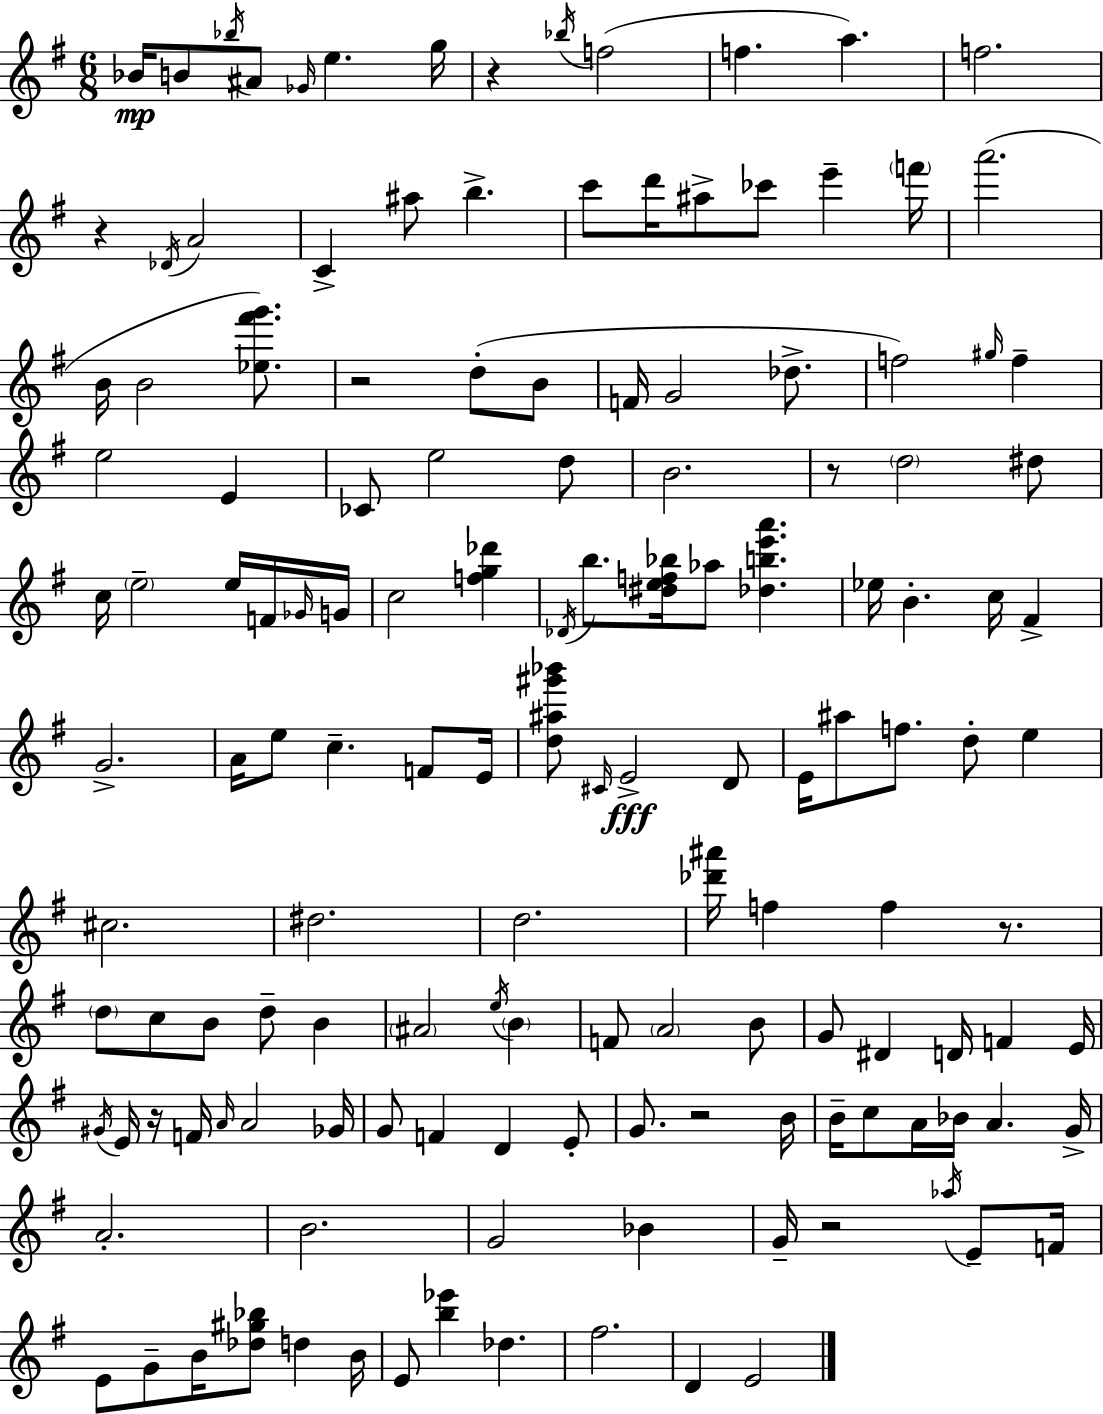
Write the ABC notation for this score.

X:1
T:
M:6/8
L:1/8
K:Em
!mp!_B/2 =B {/_b/2} ^A {_G/2} e3 =g/2 | z2 {/_b/2} (=f4 | =f3 a3) | =f6 |
z2 {/_D/2} A4 | !accent!C2 ^a !accent!b3 | c' d'/2 !accent!^a _c' !tenuto!e'2 =f'/2 | (a'6 |
B/2 B4 [_ef'g']3/2) | z4 (.d B | =F/2 G4 !accent!_d3/2 | =f4) {^g/2} !tenuto!=f2 |
e4 E2 | _C e4 d | B6 | z d4 ^d |
c/2 !tenuto!e4 e/2 =F/2 {_G/2} =G/2 | c4 [=fg_d']2 | {/_D/2} b3/2 [^de=f_b]/2 _a [_d=be'=a']3 | _e/2 .B3 c/2 !accent!F2 |
!accent!G6 | A/2 e !tenuto!c3 =F E/2 | [d^a^g'_b'] {^C/2} !fff!!accent!E4 D | E/2 ^a =f3/2 .d e2 |
^c6 | ^d6 | d6 | [_d'^a']/2 =f2 =f2 z3/2 |
d c B !tenuto!d B2 | ^A4 {/e/2} B2 | =F A4 B | G ^D2 =D/2 =F2 E/2 |
{/^G/2} E/2 z/2 =F/2 {A/2} A4 _G/2 | G =F2 D2 .E | G3/2 z4 B/2 | !tenuto!B/2 c A/2 _B/2 A3 !accent!G/2 |
.A6 | B6 | G4 _B2 | !tenuto!G/2 z4 {/_a/2} !tenuto!E =F/2 |
E !tenuto!G B/2 [_d^g_b] =d2 =B/2 | E [b_e']2 _d3 | f6 | D2 E4 |]